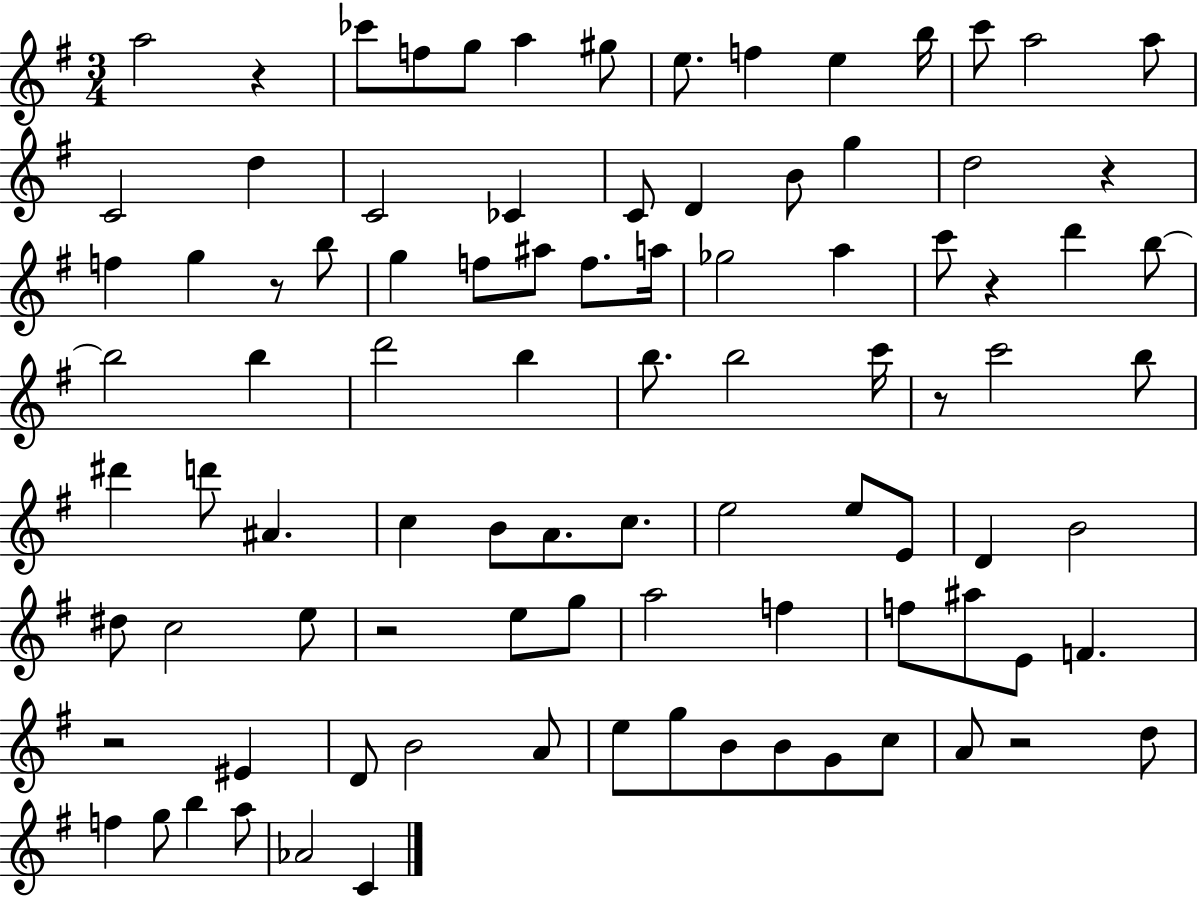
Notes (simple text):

A5/h R/q Cb6/e F5/e G5/e A5/q G#5/e E5/e. F5/q E5/q B5/s C6/e A5/h A5/e C4/h D5/q C4/h Cb4/q C4/e D4/q B4/e G5/q D5/h R/q F5/q G5/q R/e B5/e G5/q F5/e A#5/e F5/e. A5/s Gb5/h A5/q C6/e R/q D6/q B5/e B5/h B5/q D6/h B5/q B5/e. B5/h C6/s R/e C6/h B5/e D#6/q D6/e A#4/q. C5/q B4/e A4/e. C5/e. E5/h E5/e E4/e D4/q B4/h D#5/e C5/h E5/e R/h E5/e G5/e A5/h F5/q F5/e A#5/e E4/e F4/q. R/h E#4/q D4/e B4/h A4/e E5/e G5/e B4/e B4/e G4/e C5/e A4/e R/h D5/e F5/q G5/e B5/q A5/e Ab4/h C4/q